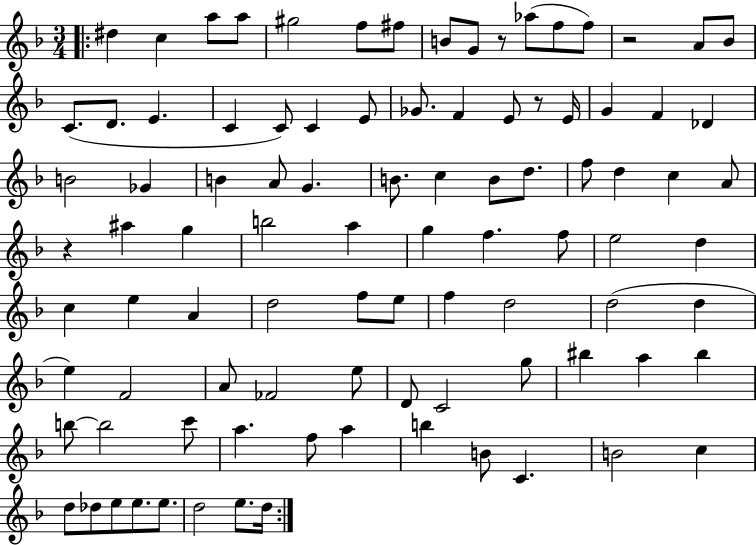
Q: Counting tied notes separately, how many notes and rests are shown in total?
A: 94